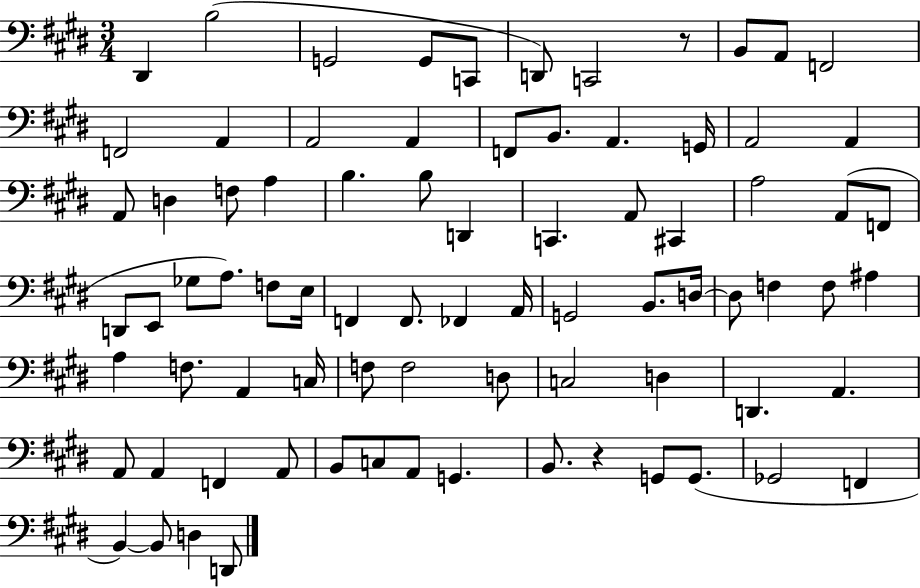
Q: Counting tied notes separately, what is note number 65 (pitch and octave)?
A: A2